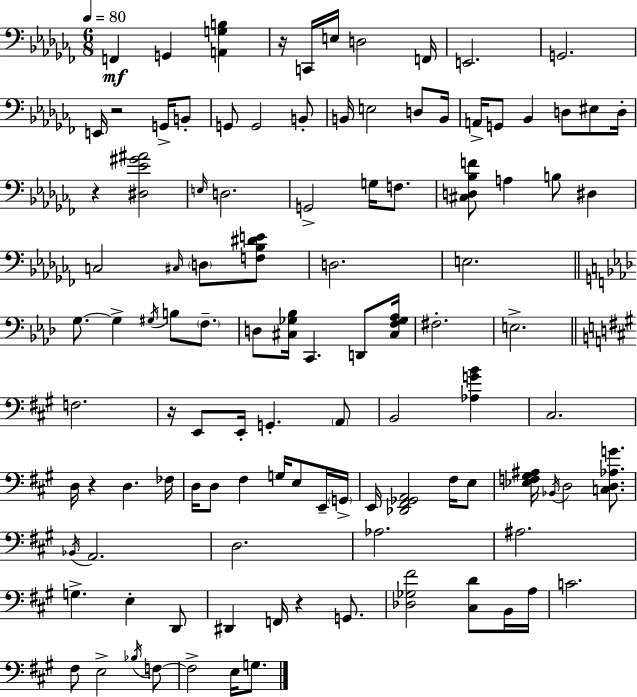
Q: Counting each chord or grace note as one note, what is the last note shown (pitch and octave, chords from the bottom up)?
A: G3